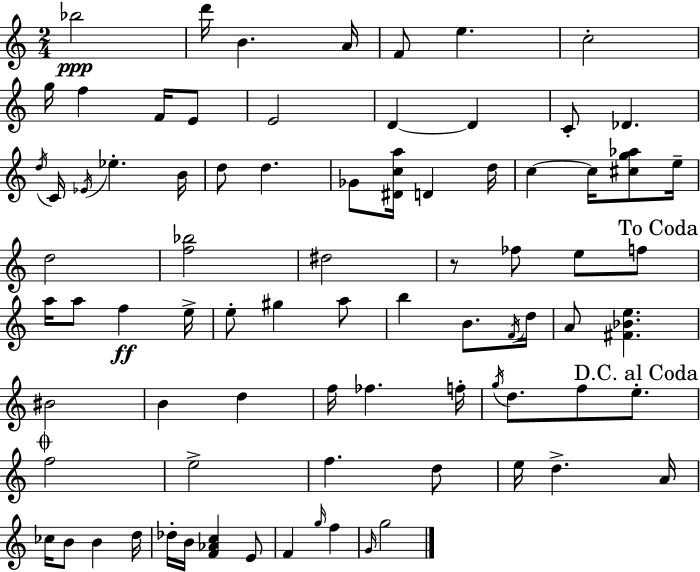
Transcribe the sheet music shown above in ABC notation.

X:1
T:
M:2/4
L:1/8
K:Am
!ppp!_b4 | d'/2 B3 A/2 | F e3 | .c4 |
g/2 f2 F/2 E | E4 | D2- D2 | .C _D3 |
{/d/2} C/2 {/_E/2} ._e3 B/2 | d d3 | _G [^Dca]/2 =D2 =d/2 | c2- c/2 [^cg_a] !tenuto!e/2 |
d4 | [f_b]4 | ^d4 | z _f e =f "^To Coda"|
a/2 a !ff!f2 !accent!e/2 | .e ^g2 a | b2 B3/2 {/F/2} d/2 | A [^F_Be]3 |
^B4 | B2 d2 | f/2 _f3 .=f/2 | {/g/2} d3/2 f .e3/2 "^D.C. al Coda"|
!coda!f4 | !accent!e4 | f3 d | e/2 !accent!d3 A/2 |
_c/2 B B2 d/2 | ._d/2 B/2 [F_Ac]2 E | F2 {g/2} f2 | {G/2} g4 |]